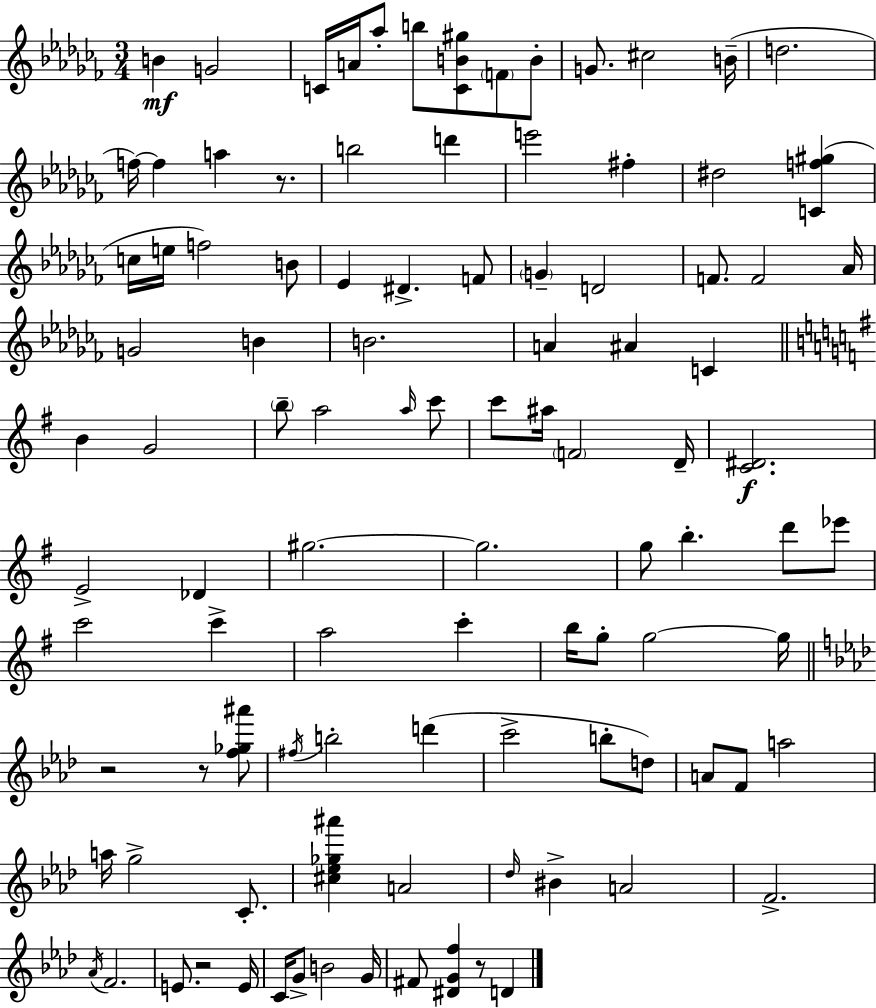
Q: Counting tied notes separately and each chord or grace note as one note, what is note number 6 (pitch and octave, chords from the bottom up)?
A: B5